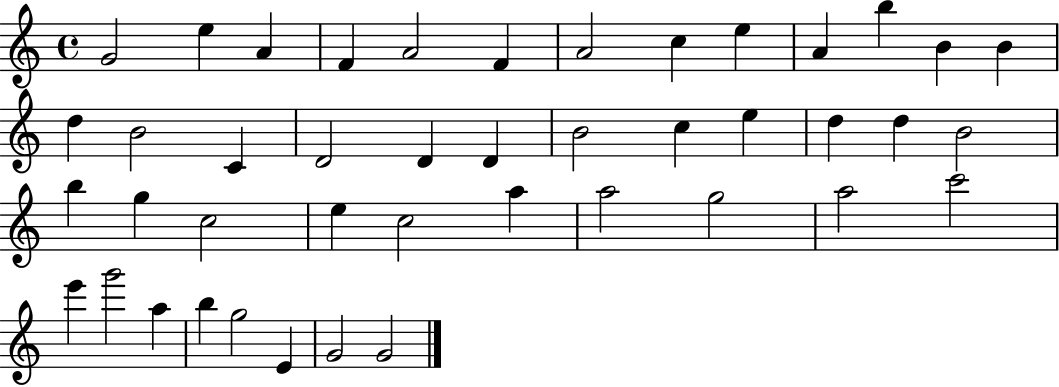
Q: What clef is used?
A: treble